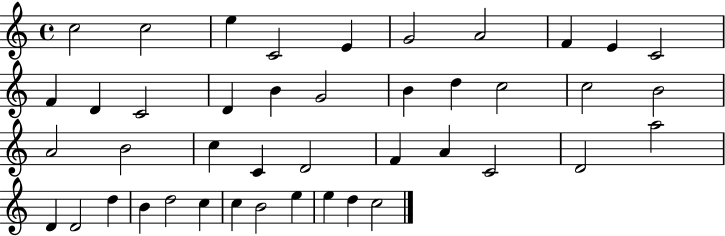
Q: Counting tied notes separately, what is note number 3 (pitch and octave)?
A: E5